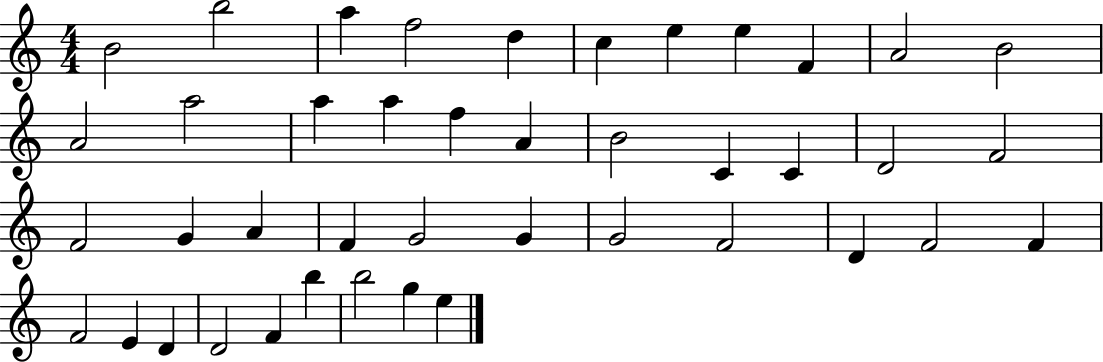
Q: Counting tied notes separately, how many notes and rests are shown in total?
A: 42